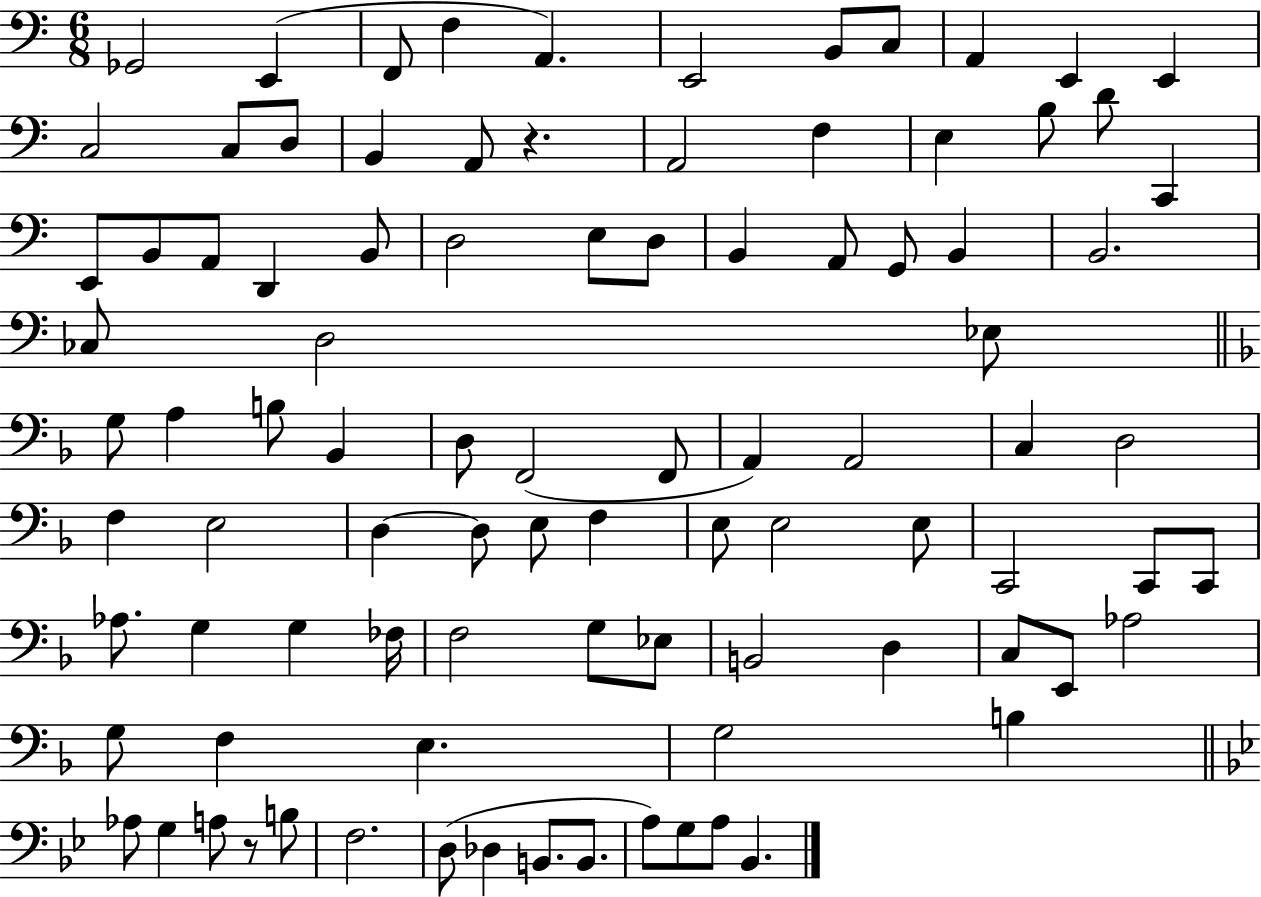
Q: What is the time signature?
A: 6/8